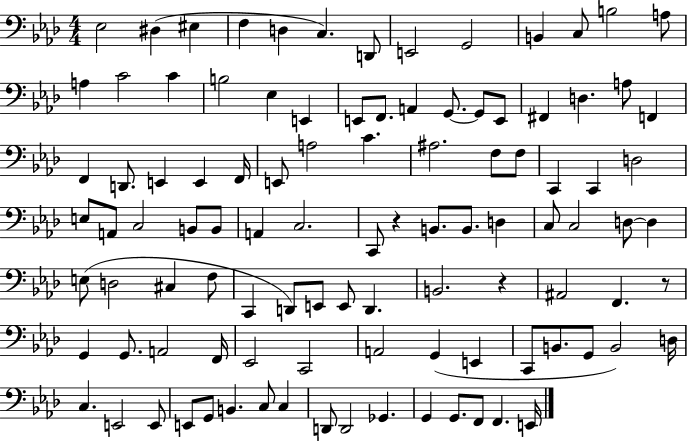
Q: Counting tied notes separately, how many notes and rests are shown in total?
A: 103